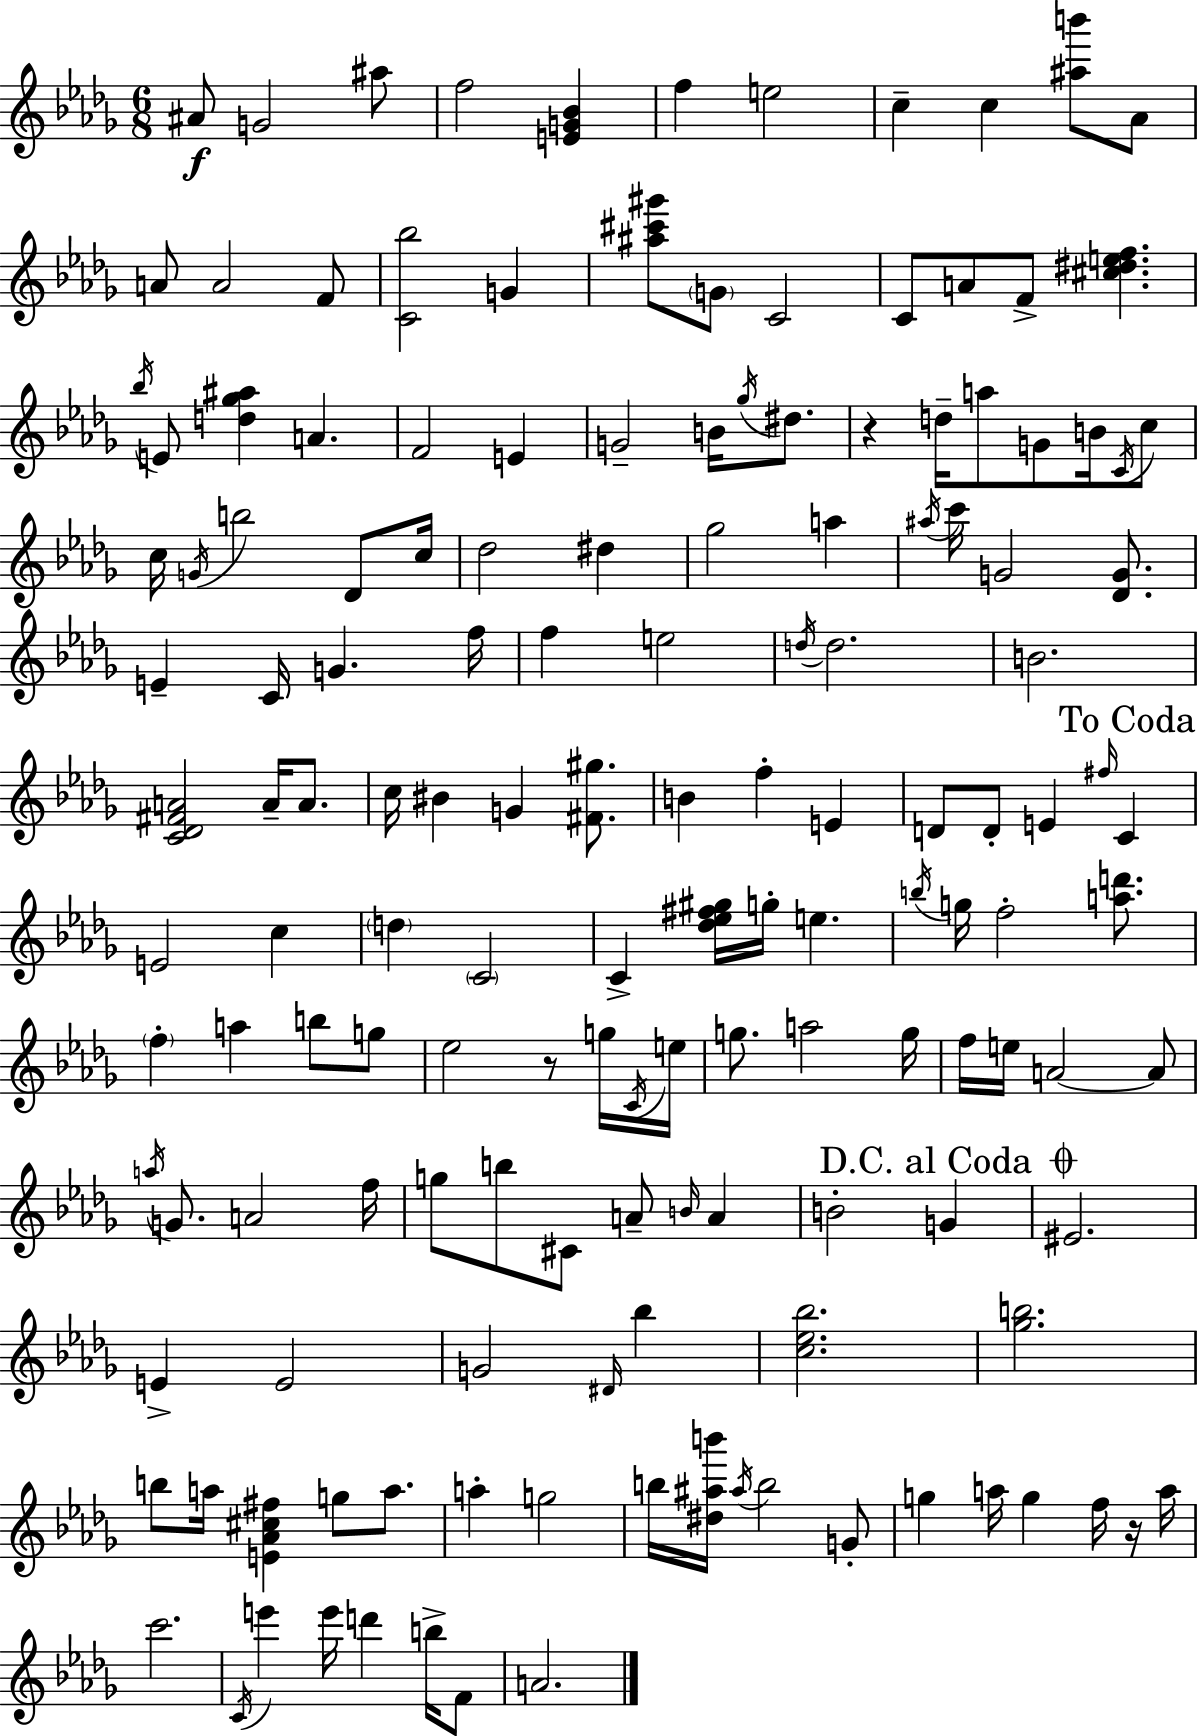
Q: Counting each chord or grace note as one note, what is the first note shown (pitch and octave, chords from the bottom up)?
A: A#4